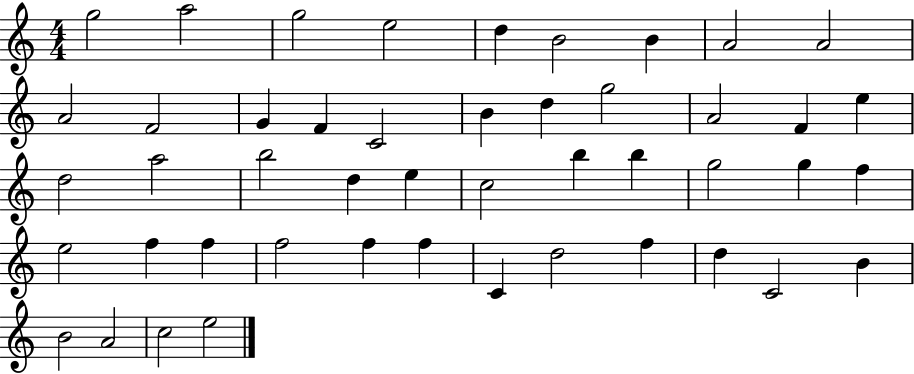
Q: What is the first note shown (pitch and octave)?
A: G5